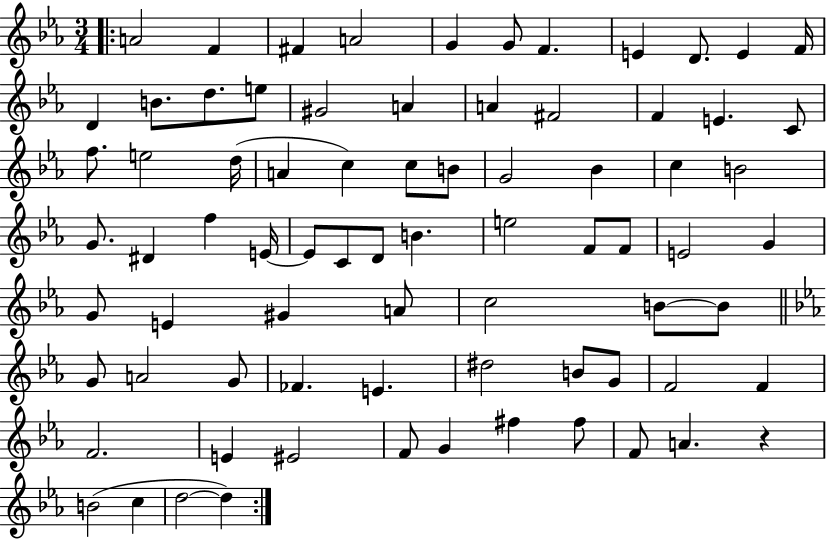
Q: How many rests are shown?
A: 1